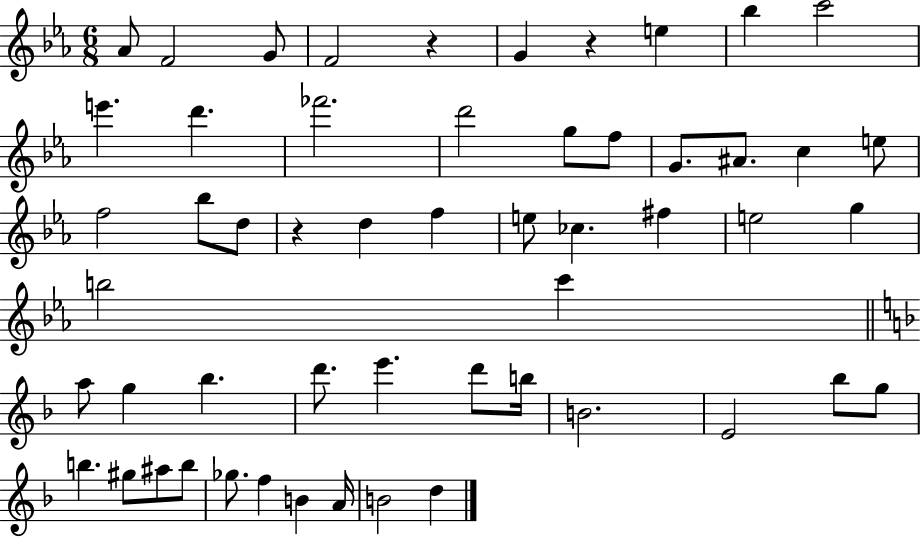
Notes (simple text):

Ab4/e F4/h G4/e F4/h R/q G4/q R/q E5/q Bb5/q C6/h E6/q. D6/q. Fb6/h. D6/h G5/e F5/e G4/e. A#4/e. C5/q E5/e F5/h Bb5/e D5/e R/q D5/q F5/q E5/e Cb5/q. F#5/q E5/h G5/q B5/h C6/q A5/e G5/q Bb5/q. D6/e. E6/q. D6/e B5/s B4/h. E4/h Bb5/e G5/e B5/q. G#5/e A#5/e B5/e Gb5/e. F5/q B4/q A4/s B4/h D5/q